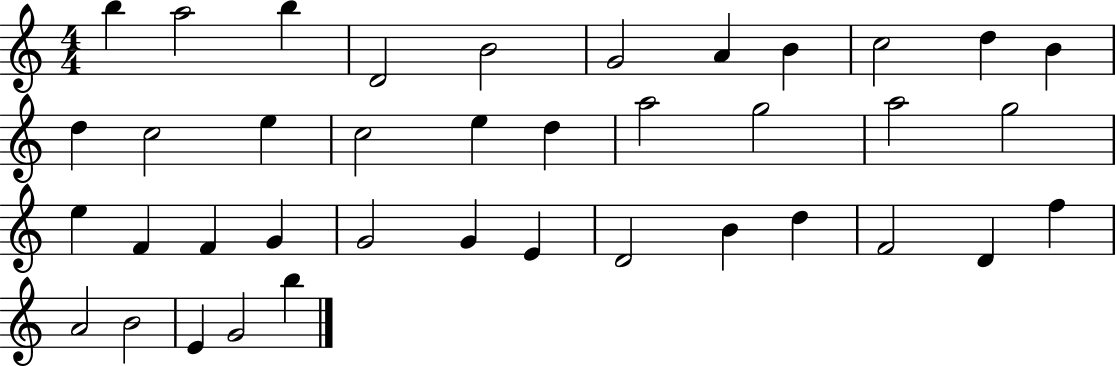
X:1
T:
M:4/4
L:1/8
K:C
b2 a4 b2 | D4 B4 | G4 A2 B2 | c4 d2 B2 |
d2 c4 e2 | c4 e2 d2 | a4 g4 | a4 g4 |
e2 F2 F2 G2 | G4 G2 E2 | D4 B2 d2 | F4 D2 f2 |
A4 B4 | E2 G4 b2 |]